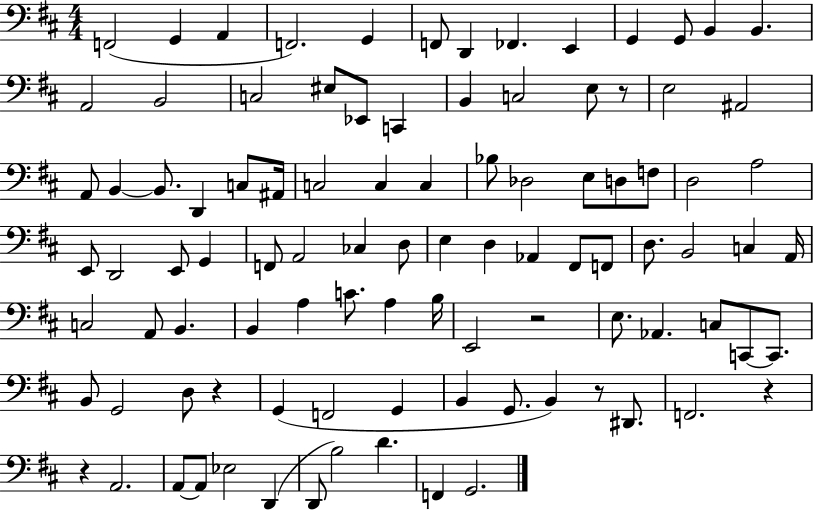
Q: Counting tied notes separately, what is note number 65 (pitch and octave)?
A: B3